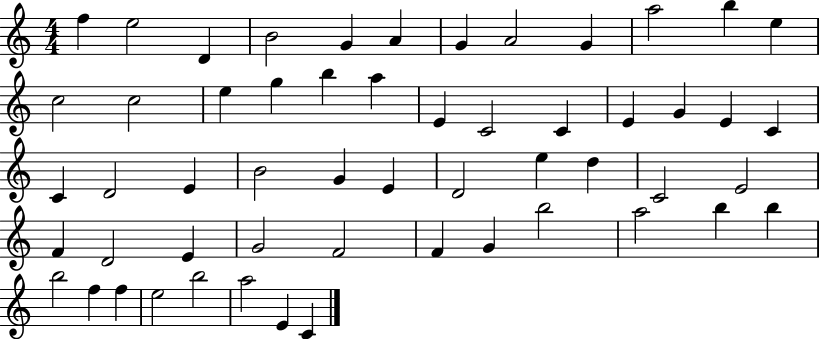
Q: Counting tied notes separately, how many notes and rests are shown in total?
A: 55